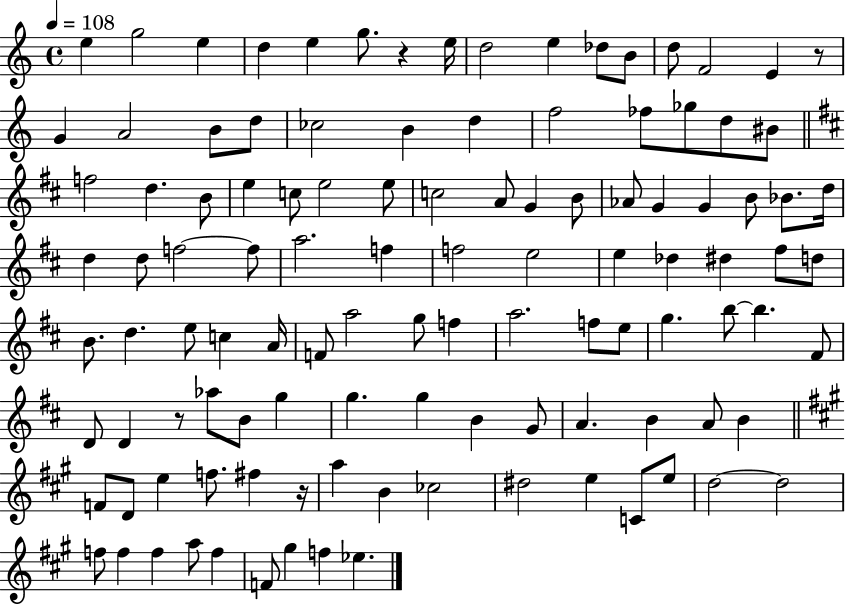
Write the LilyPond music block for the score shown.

{
  \clef treble
  \time 4/4
  \defaultTimeSignature
  \key c \major
  \tempo 4 = 108
  e''4 g''2 e''4 | d''4 e''4 g''8. r4 e''16 | d''2 e''4 des''8 b'8 | d''8 f'2 e'4 r8 | \break g'4 a'2 b'8 d''8 | ces''2 b'4 d''4 | f''2 fes''8 ges''8 d''8 bis'8 | \bar "||" \break \key d \major f''2 d''4. b'8 | e''4 c''8 e''2 e''8 | c''2 a'8 g'4 b'8 | aes'8 g'4 g'4 b'8 bes'8. d''16 | \break d''4 d''8 f''2~ f''8 | a''2. f''4 | f''2 e''2 | e''4 des''4 dis''4 fis''8 d''8 | \break b'8. d''4. e''8 c''4 a'16 | f'8 a''2 g''8 f''4 | a''2. f''8 e''8 | g''4. b''8~ b''4. fis'8 | \break d'8 d'4 r8 aes''8 b'8 g''4 | g''4. g''4 b'4 g'8 | a'4. b'4 a'8 b'4 | \bar "||" \break \key a \major f'8 d'8 e''4 f''8. fis''4 r16 | a''4 b'4 ces''2 | dis''2 e''4 c'8 e''8 | d''2~ d''2 | \break f''8 f''4 f''4 a''8 f''4 | f'8 gis''4 f''4 ees''4. | \bar "|."
}